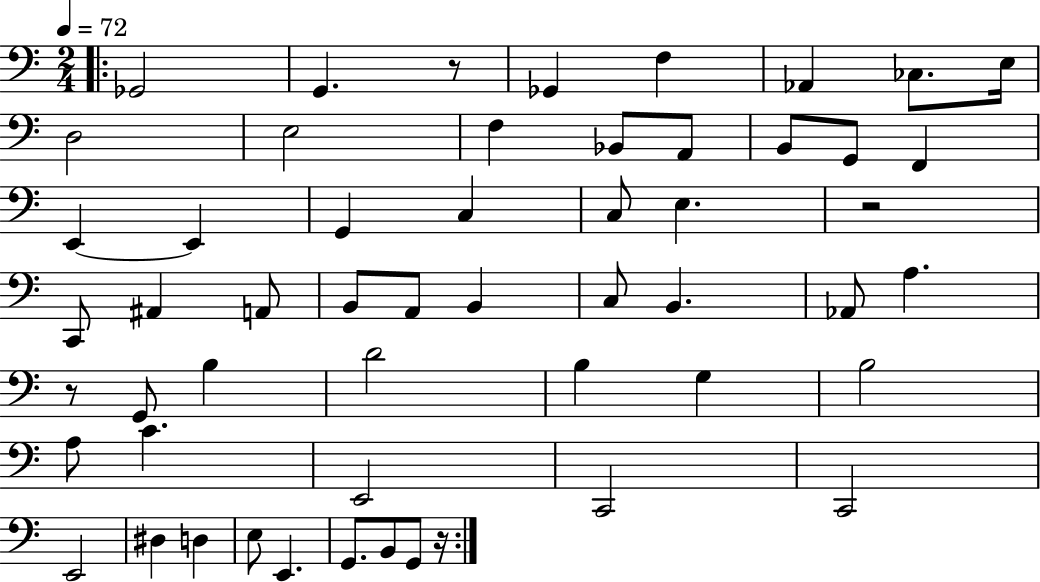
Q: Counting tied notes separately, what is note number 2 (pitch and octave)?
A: G2